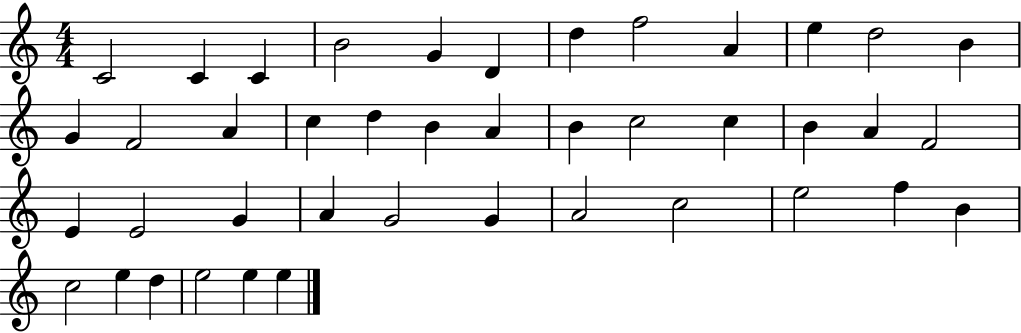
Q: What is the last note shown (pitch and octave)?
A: E5